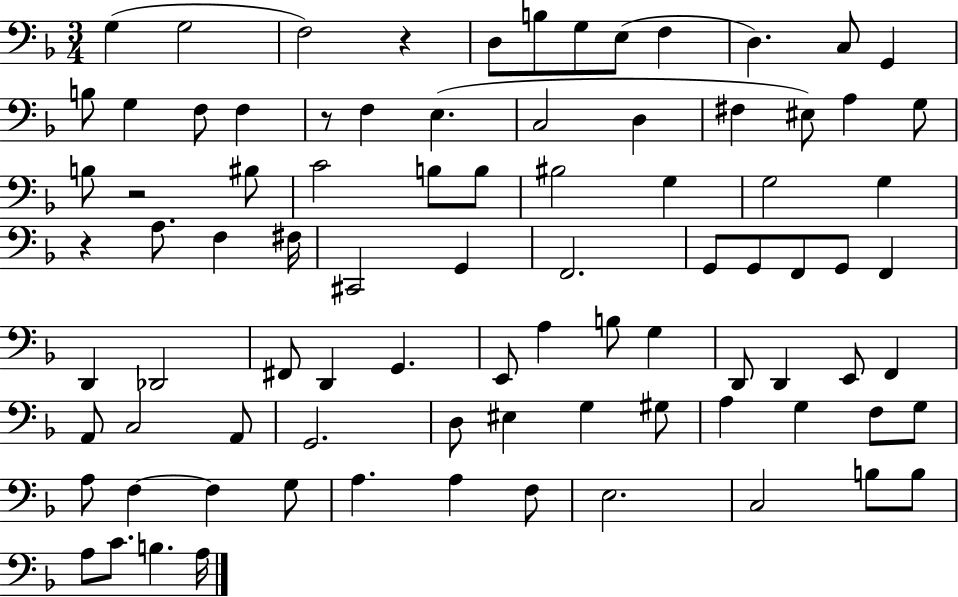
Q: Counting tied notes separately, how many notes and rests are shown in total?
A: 87